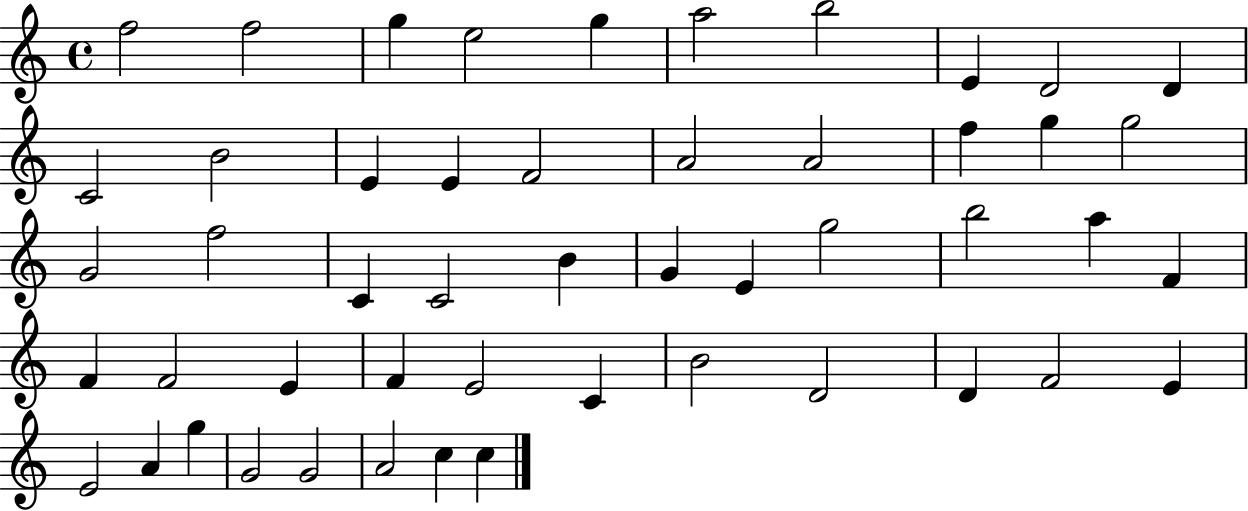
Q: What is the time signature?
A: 4/4